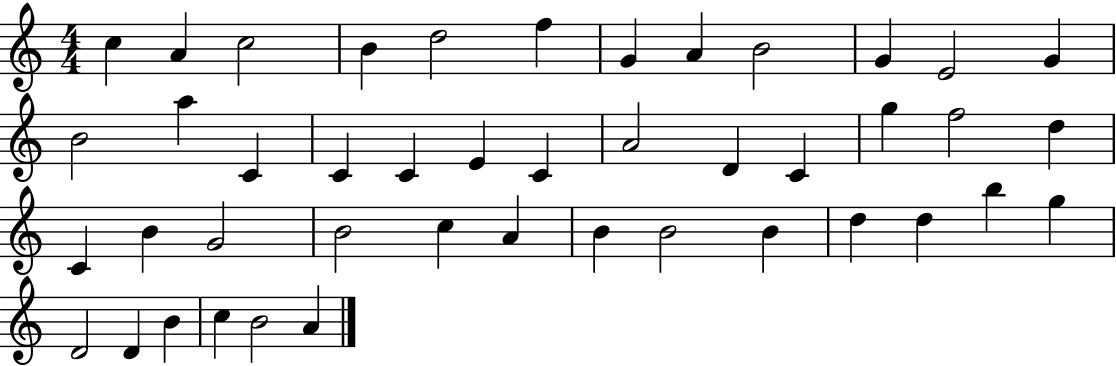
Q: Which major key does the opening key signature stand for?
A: C major